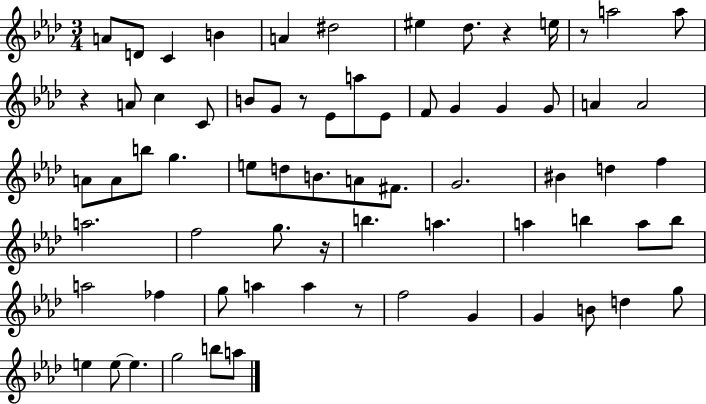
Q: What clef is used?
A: treble